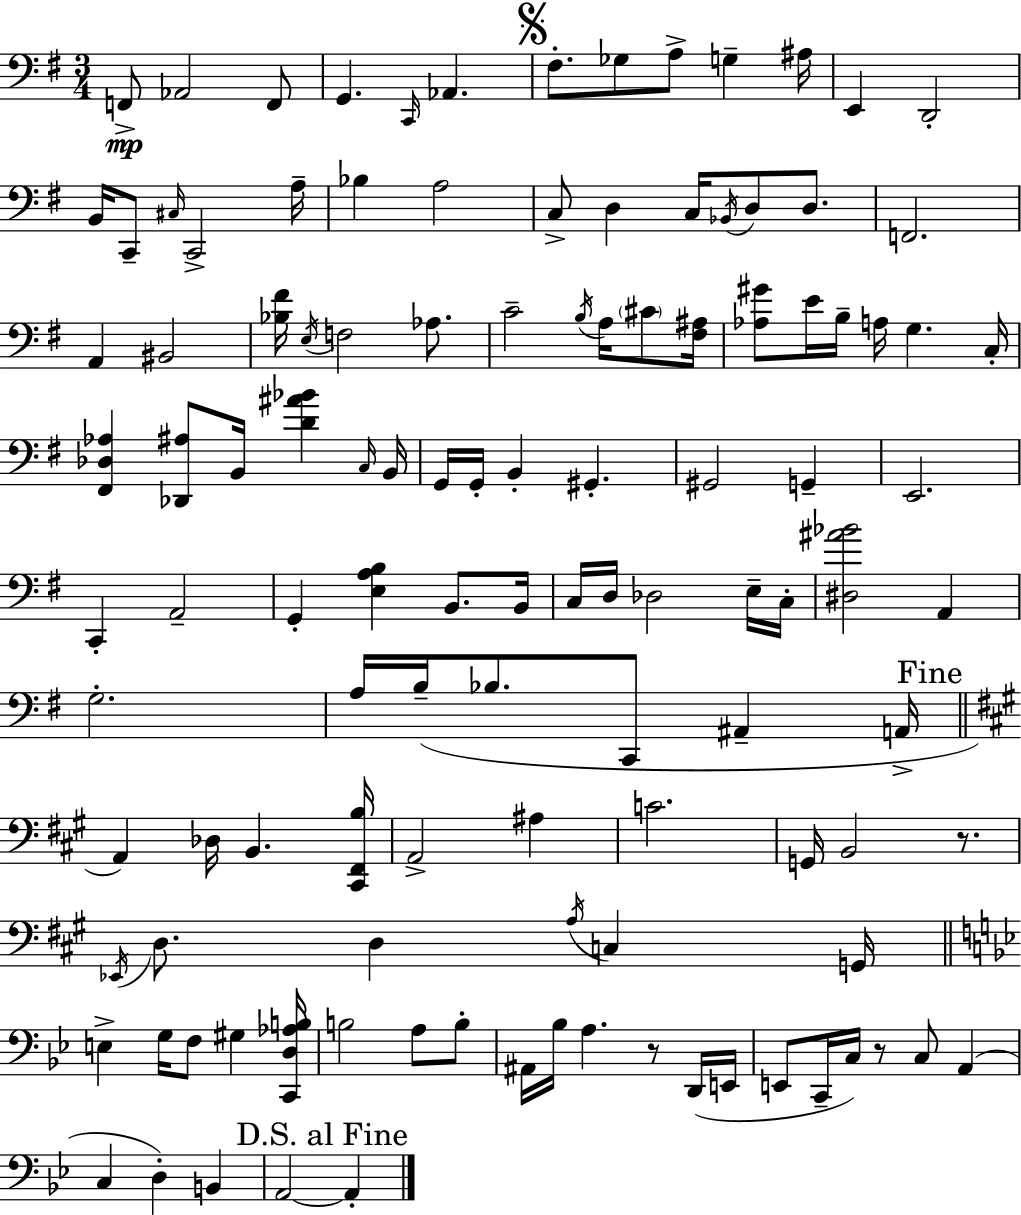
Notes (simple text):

F2/e Ab2/h F2/e G2/q. {C2/s} Ab2/q. F#3/e. Gb3/e A3/e G3/q A#3/s E2/q D2/h B2/s C2/e {C#3/s} C2/h A3/s Bb3/q A3/h C3/e D3/q C3/s {Bb2/s} D3/e D3/e. F2/h. A2/q B#2/h [Bb3,F#4]/s {E3/s} F3/h Ab3/e. C4/h {B3/s} A3/s C#4/e [F#3,A#3]/s [Ab3,G#4]/e E4/s B3/s A3/s G3/q. C3/s [F#2,Db3,Ab3]/q [Db2,A#3]/e B2/s [D4,A#4,Bb4]/q {C3/s} B2/s G2/s G2/s B2/q G#2/q. G#2/h G2/q E2/h. C2/q A2/h G2/q [E3,A3,B3]/q B2/e. B2/s C3/s D3/s Db3/h E3/s C3/s [D#3,A#4,Bb4]/h A2/q G3/h. A3/s B3/s Bb3/e. C2/e A#2/q A2/s A2/q Db3/s B2/q. [C#2,F#2,B3]/s A2/h A#3/q C4/h. G2/s B2/h R/e. {Eb2/s} D3/e. D3/q {A3/s} C3/q G2/s E3/q G3/s F3/e G#3/q [C2,D3,Ab3,B3]/s B3/h A3/e B3/e A#2/s Bb3/s A3/q. R/e D2/s E2/s E2/e C2/s C3/s R/e C3/e A2/q C3/q D3/q B2/q A2/h A2/q